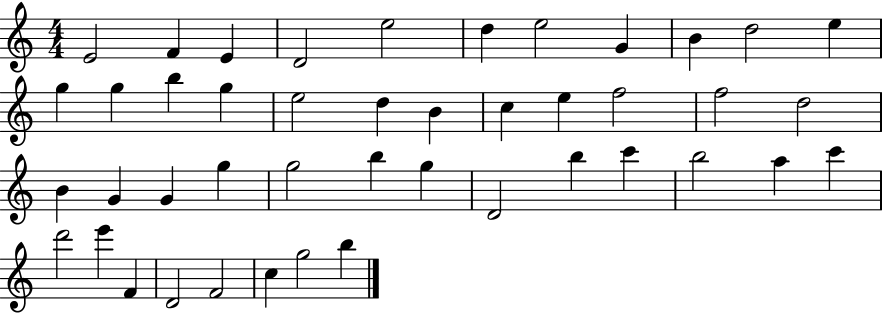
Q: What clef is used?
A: treble